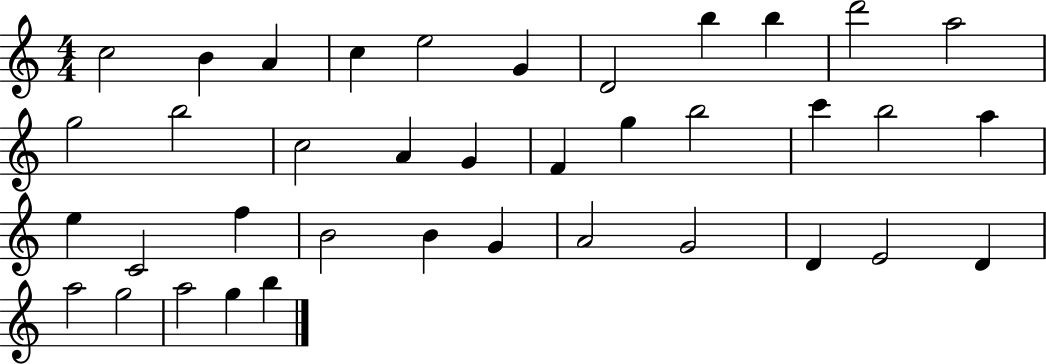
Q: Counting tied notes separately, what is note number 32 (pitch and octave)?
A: E4